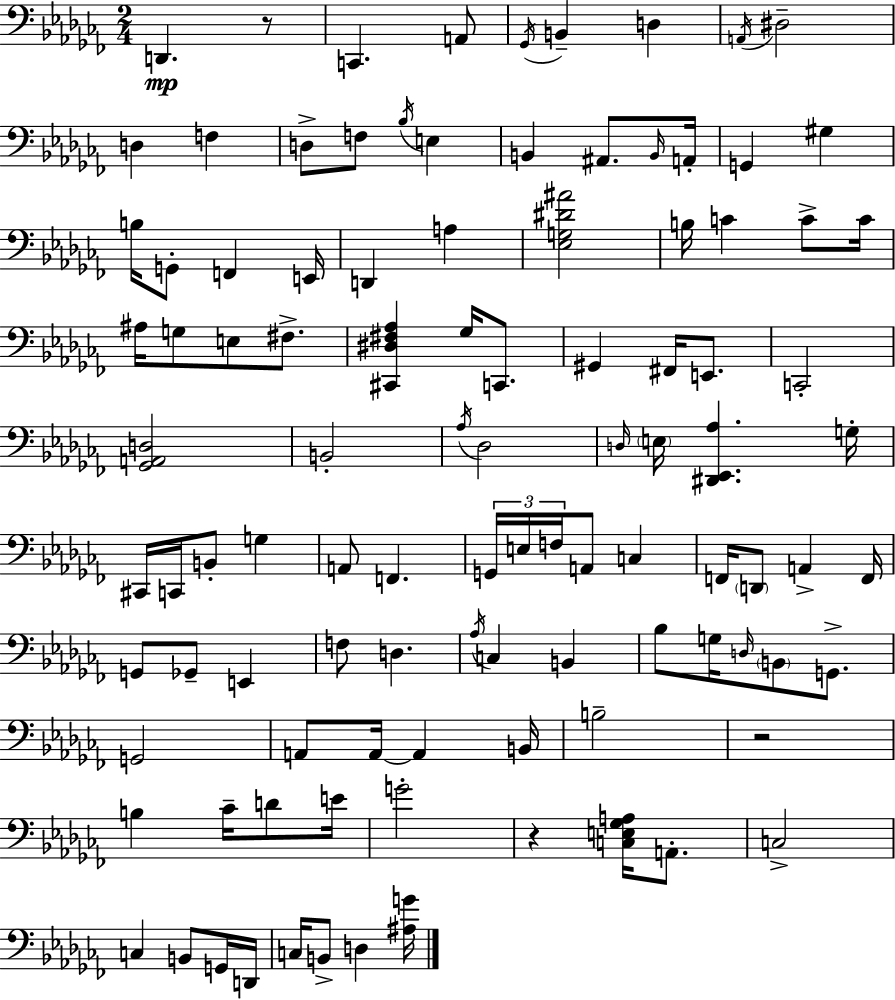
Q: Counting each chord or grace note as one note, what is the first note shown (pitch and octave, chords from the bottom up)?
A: D2